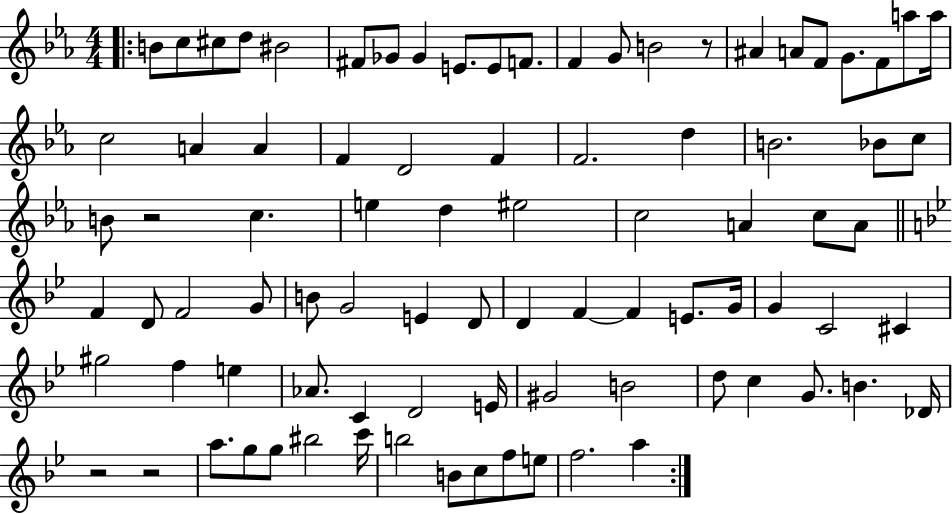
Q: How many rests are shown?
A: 4